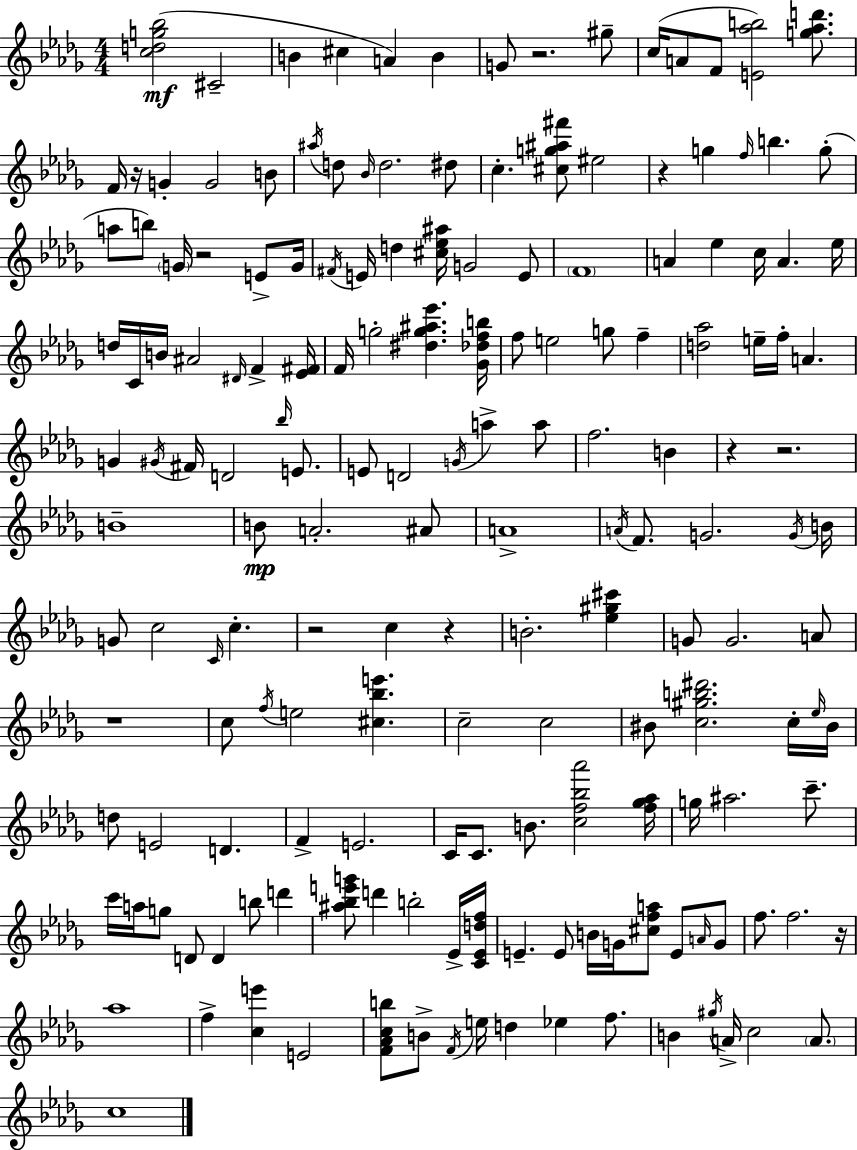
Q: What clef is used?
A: treble